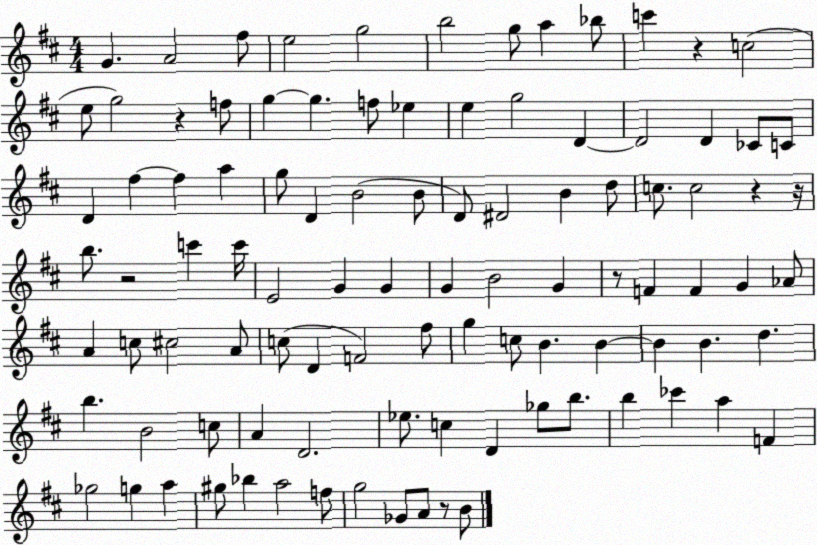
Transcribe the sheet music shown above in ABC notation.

X:1
T:
M:4/4
L:1/8
K:D
G3 A4 f | e4 g4 | b4 g a2 _b | =c'2 z2 (=c4 |
e g4) z2 =f | g2- g3 =f _e2 | e2 g4 D2- | D4 D2 _C =C |
D2 f2- f2 a2 | g D2 (B4 B | D) ^D4 B2 =d | =c3/2 =c4 z2 z/2 |
b3/2 z4 =c'2 =c'/2 | E4 G2 G2 | G2 B4 G2 | z =F2 =F2 G2 _A |
A2 =c ^c4 A | (=c D2 =F4) ^f | g2 =c B3 B2- | B2 B3 d3 |
b3 B4 =c | A2 D6 | _e3/2 =c2 D2 _g b3/2 | b2 _c'2 a2 =F2 |
_g4 =g2 a2 | ^g _b2 a4 =f | g4 _G A z B |]